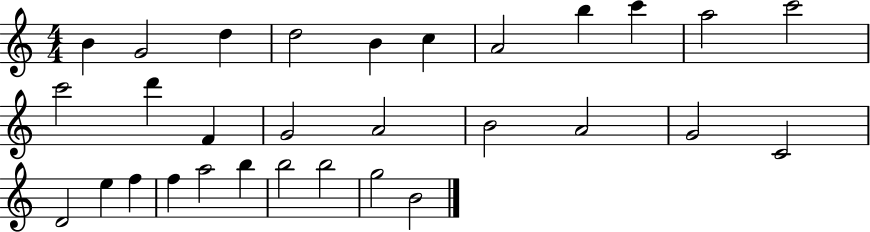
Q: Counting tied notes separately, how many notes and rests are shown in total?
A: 30